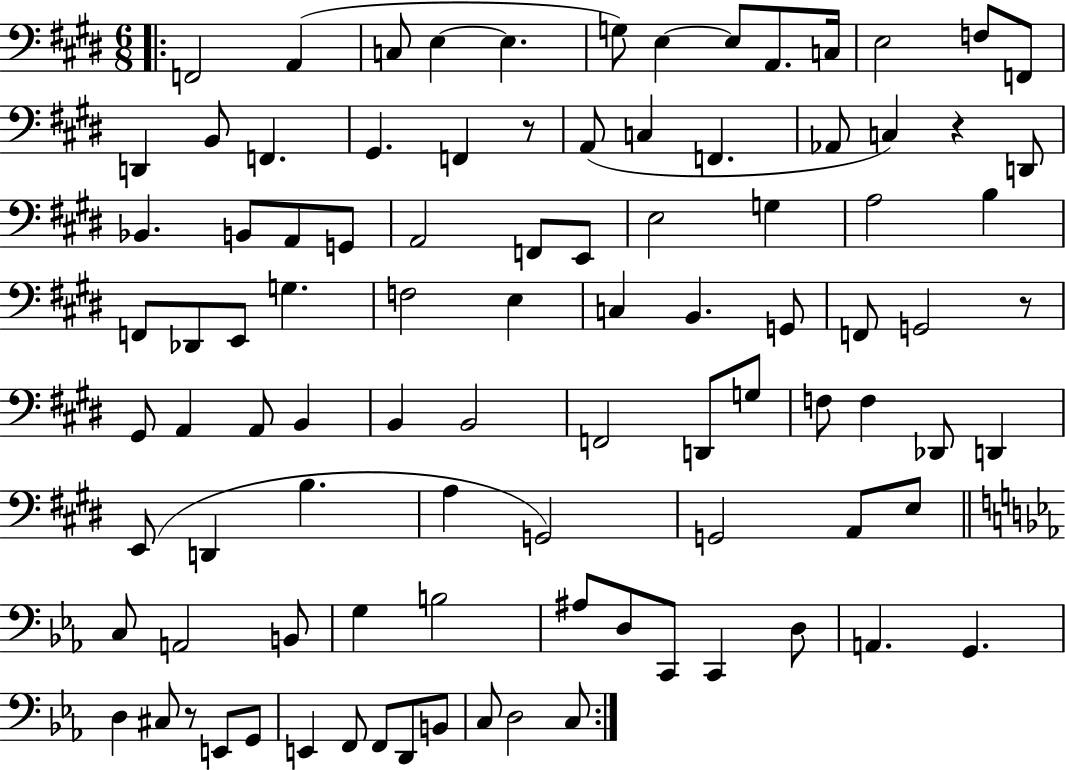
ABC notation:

X:1
T:
M:6/8
L:1/8
K:E clef=bass
|: =F,,4 (A,,2 | =C, E,2- E,3 | =G,) E,2- E, A,,3/2 =C,/2 | E,4 =F, =F,, |
=D,,2 B,, =F,,3 | G,,3 =F,,2 z | (A,, =C,2 =F,,3 | _A,, =C,2) z2 =D,, |
_B,,3 =B,, A,, =G,, | A,,4 =F,, E,, | E,4 =G,2 | A,4 B,2 |
=F,, _D,, E,, =G,3 | =F,4 E,2 | =C,2 B,,3 =G,, | =F,, =G,,4 z |
G,, A,,2 A,, B,,2 | B,,2 B,,4 | =F,,4 =D,, =G, | =F, =F,2 _D,, =D,,2 |
(E,, =D,,2 B,3 | A,2 =G,,4) | =G,,4 A,, E, ||
K:Cm clef=bass
C, =A,,4 =B,, | G,2 =B,4 | ^A, D, C,, C,,2 D, | =A,,3 G,,3 |
D,2 ^C, z =E,, G,, | =E,,2 F,, F,, D,, =B,, | C, D,4 C, :|